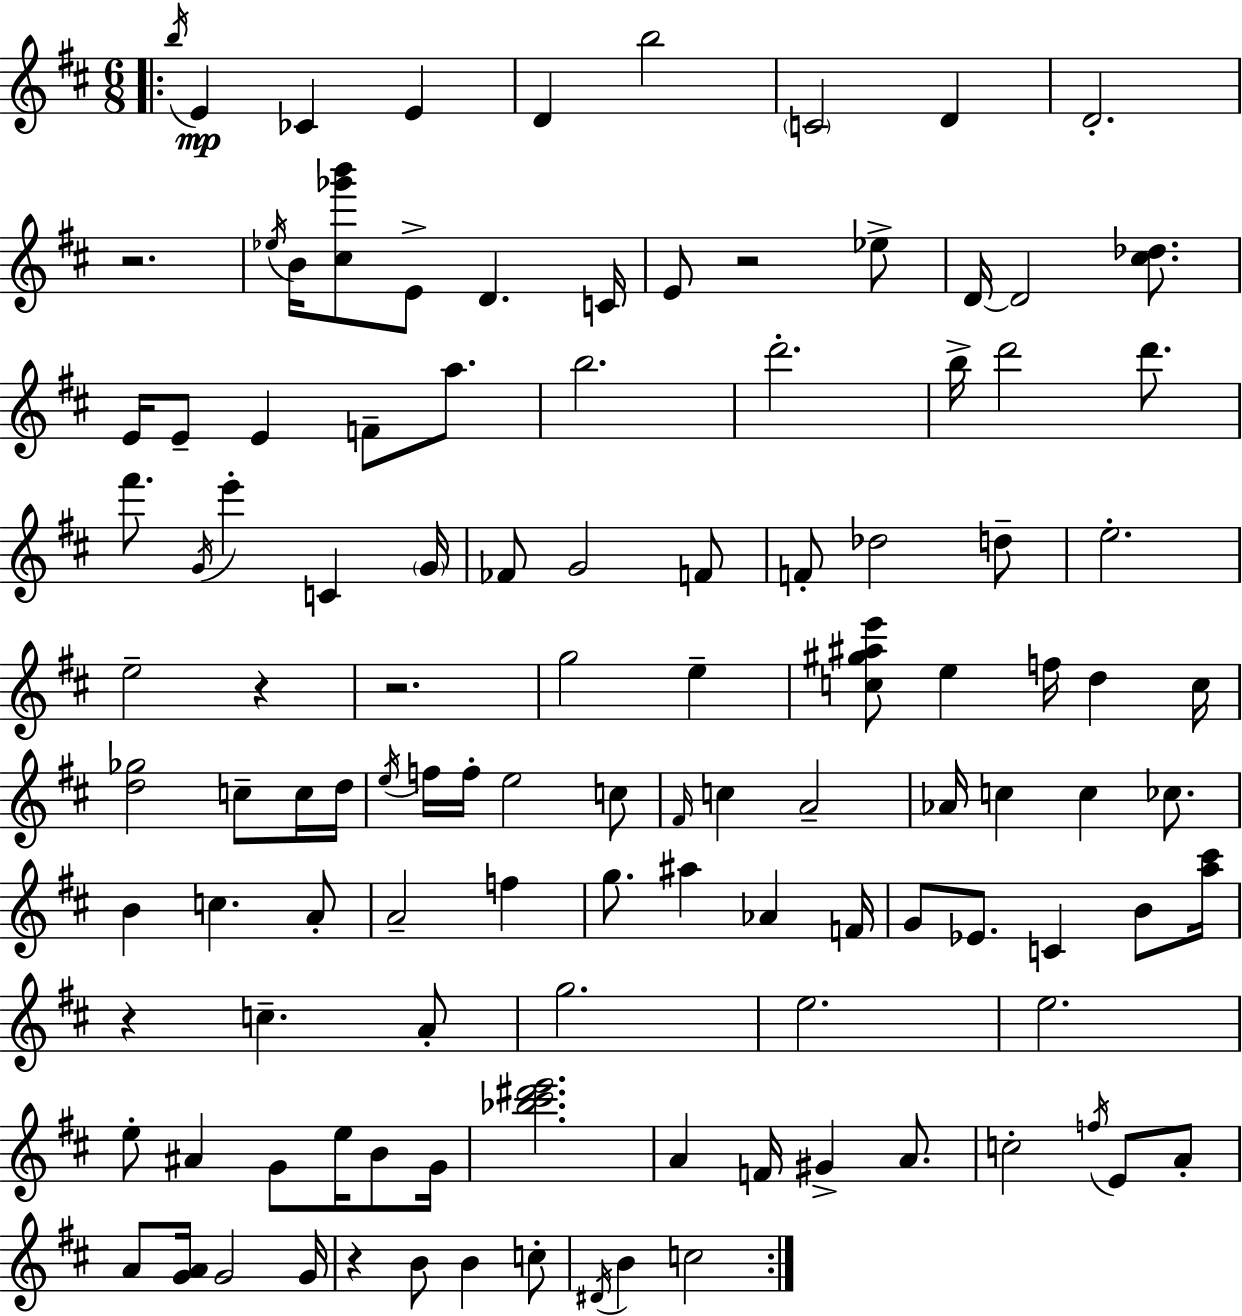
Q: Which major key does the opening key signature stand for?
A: D major